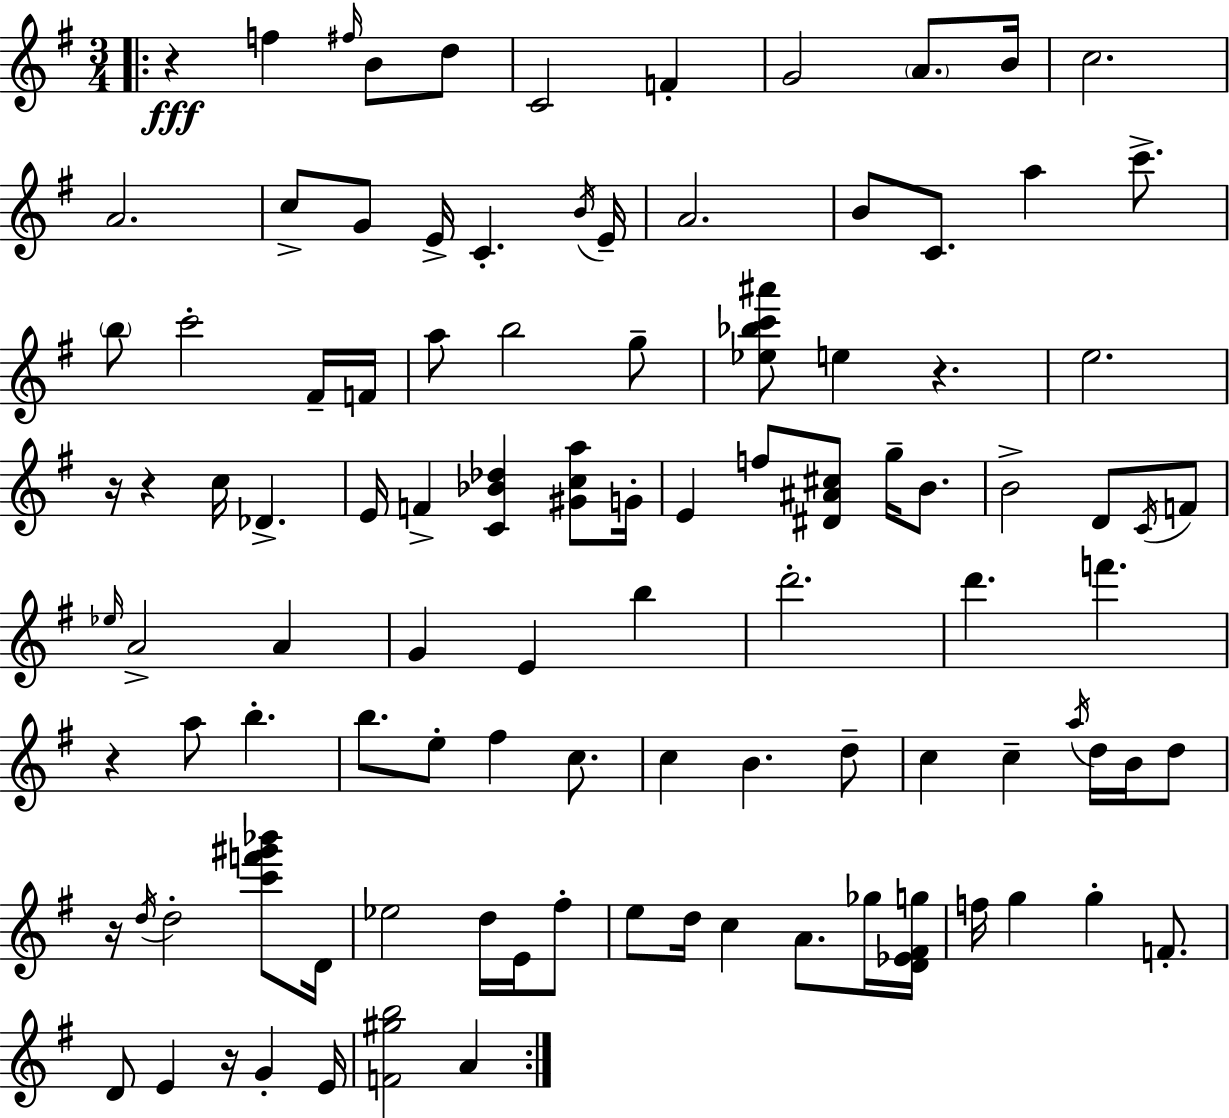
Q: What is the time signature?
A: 3/4